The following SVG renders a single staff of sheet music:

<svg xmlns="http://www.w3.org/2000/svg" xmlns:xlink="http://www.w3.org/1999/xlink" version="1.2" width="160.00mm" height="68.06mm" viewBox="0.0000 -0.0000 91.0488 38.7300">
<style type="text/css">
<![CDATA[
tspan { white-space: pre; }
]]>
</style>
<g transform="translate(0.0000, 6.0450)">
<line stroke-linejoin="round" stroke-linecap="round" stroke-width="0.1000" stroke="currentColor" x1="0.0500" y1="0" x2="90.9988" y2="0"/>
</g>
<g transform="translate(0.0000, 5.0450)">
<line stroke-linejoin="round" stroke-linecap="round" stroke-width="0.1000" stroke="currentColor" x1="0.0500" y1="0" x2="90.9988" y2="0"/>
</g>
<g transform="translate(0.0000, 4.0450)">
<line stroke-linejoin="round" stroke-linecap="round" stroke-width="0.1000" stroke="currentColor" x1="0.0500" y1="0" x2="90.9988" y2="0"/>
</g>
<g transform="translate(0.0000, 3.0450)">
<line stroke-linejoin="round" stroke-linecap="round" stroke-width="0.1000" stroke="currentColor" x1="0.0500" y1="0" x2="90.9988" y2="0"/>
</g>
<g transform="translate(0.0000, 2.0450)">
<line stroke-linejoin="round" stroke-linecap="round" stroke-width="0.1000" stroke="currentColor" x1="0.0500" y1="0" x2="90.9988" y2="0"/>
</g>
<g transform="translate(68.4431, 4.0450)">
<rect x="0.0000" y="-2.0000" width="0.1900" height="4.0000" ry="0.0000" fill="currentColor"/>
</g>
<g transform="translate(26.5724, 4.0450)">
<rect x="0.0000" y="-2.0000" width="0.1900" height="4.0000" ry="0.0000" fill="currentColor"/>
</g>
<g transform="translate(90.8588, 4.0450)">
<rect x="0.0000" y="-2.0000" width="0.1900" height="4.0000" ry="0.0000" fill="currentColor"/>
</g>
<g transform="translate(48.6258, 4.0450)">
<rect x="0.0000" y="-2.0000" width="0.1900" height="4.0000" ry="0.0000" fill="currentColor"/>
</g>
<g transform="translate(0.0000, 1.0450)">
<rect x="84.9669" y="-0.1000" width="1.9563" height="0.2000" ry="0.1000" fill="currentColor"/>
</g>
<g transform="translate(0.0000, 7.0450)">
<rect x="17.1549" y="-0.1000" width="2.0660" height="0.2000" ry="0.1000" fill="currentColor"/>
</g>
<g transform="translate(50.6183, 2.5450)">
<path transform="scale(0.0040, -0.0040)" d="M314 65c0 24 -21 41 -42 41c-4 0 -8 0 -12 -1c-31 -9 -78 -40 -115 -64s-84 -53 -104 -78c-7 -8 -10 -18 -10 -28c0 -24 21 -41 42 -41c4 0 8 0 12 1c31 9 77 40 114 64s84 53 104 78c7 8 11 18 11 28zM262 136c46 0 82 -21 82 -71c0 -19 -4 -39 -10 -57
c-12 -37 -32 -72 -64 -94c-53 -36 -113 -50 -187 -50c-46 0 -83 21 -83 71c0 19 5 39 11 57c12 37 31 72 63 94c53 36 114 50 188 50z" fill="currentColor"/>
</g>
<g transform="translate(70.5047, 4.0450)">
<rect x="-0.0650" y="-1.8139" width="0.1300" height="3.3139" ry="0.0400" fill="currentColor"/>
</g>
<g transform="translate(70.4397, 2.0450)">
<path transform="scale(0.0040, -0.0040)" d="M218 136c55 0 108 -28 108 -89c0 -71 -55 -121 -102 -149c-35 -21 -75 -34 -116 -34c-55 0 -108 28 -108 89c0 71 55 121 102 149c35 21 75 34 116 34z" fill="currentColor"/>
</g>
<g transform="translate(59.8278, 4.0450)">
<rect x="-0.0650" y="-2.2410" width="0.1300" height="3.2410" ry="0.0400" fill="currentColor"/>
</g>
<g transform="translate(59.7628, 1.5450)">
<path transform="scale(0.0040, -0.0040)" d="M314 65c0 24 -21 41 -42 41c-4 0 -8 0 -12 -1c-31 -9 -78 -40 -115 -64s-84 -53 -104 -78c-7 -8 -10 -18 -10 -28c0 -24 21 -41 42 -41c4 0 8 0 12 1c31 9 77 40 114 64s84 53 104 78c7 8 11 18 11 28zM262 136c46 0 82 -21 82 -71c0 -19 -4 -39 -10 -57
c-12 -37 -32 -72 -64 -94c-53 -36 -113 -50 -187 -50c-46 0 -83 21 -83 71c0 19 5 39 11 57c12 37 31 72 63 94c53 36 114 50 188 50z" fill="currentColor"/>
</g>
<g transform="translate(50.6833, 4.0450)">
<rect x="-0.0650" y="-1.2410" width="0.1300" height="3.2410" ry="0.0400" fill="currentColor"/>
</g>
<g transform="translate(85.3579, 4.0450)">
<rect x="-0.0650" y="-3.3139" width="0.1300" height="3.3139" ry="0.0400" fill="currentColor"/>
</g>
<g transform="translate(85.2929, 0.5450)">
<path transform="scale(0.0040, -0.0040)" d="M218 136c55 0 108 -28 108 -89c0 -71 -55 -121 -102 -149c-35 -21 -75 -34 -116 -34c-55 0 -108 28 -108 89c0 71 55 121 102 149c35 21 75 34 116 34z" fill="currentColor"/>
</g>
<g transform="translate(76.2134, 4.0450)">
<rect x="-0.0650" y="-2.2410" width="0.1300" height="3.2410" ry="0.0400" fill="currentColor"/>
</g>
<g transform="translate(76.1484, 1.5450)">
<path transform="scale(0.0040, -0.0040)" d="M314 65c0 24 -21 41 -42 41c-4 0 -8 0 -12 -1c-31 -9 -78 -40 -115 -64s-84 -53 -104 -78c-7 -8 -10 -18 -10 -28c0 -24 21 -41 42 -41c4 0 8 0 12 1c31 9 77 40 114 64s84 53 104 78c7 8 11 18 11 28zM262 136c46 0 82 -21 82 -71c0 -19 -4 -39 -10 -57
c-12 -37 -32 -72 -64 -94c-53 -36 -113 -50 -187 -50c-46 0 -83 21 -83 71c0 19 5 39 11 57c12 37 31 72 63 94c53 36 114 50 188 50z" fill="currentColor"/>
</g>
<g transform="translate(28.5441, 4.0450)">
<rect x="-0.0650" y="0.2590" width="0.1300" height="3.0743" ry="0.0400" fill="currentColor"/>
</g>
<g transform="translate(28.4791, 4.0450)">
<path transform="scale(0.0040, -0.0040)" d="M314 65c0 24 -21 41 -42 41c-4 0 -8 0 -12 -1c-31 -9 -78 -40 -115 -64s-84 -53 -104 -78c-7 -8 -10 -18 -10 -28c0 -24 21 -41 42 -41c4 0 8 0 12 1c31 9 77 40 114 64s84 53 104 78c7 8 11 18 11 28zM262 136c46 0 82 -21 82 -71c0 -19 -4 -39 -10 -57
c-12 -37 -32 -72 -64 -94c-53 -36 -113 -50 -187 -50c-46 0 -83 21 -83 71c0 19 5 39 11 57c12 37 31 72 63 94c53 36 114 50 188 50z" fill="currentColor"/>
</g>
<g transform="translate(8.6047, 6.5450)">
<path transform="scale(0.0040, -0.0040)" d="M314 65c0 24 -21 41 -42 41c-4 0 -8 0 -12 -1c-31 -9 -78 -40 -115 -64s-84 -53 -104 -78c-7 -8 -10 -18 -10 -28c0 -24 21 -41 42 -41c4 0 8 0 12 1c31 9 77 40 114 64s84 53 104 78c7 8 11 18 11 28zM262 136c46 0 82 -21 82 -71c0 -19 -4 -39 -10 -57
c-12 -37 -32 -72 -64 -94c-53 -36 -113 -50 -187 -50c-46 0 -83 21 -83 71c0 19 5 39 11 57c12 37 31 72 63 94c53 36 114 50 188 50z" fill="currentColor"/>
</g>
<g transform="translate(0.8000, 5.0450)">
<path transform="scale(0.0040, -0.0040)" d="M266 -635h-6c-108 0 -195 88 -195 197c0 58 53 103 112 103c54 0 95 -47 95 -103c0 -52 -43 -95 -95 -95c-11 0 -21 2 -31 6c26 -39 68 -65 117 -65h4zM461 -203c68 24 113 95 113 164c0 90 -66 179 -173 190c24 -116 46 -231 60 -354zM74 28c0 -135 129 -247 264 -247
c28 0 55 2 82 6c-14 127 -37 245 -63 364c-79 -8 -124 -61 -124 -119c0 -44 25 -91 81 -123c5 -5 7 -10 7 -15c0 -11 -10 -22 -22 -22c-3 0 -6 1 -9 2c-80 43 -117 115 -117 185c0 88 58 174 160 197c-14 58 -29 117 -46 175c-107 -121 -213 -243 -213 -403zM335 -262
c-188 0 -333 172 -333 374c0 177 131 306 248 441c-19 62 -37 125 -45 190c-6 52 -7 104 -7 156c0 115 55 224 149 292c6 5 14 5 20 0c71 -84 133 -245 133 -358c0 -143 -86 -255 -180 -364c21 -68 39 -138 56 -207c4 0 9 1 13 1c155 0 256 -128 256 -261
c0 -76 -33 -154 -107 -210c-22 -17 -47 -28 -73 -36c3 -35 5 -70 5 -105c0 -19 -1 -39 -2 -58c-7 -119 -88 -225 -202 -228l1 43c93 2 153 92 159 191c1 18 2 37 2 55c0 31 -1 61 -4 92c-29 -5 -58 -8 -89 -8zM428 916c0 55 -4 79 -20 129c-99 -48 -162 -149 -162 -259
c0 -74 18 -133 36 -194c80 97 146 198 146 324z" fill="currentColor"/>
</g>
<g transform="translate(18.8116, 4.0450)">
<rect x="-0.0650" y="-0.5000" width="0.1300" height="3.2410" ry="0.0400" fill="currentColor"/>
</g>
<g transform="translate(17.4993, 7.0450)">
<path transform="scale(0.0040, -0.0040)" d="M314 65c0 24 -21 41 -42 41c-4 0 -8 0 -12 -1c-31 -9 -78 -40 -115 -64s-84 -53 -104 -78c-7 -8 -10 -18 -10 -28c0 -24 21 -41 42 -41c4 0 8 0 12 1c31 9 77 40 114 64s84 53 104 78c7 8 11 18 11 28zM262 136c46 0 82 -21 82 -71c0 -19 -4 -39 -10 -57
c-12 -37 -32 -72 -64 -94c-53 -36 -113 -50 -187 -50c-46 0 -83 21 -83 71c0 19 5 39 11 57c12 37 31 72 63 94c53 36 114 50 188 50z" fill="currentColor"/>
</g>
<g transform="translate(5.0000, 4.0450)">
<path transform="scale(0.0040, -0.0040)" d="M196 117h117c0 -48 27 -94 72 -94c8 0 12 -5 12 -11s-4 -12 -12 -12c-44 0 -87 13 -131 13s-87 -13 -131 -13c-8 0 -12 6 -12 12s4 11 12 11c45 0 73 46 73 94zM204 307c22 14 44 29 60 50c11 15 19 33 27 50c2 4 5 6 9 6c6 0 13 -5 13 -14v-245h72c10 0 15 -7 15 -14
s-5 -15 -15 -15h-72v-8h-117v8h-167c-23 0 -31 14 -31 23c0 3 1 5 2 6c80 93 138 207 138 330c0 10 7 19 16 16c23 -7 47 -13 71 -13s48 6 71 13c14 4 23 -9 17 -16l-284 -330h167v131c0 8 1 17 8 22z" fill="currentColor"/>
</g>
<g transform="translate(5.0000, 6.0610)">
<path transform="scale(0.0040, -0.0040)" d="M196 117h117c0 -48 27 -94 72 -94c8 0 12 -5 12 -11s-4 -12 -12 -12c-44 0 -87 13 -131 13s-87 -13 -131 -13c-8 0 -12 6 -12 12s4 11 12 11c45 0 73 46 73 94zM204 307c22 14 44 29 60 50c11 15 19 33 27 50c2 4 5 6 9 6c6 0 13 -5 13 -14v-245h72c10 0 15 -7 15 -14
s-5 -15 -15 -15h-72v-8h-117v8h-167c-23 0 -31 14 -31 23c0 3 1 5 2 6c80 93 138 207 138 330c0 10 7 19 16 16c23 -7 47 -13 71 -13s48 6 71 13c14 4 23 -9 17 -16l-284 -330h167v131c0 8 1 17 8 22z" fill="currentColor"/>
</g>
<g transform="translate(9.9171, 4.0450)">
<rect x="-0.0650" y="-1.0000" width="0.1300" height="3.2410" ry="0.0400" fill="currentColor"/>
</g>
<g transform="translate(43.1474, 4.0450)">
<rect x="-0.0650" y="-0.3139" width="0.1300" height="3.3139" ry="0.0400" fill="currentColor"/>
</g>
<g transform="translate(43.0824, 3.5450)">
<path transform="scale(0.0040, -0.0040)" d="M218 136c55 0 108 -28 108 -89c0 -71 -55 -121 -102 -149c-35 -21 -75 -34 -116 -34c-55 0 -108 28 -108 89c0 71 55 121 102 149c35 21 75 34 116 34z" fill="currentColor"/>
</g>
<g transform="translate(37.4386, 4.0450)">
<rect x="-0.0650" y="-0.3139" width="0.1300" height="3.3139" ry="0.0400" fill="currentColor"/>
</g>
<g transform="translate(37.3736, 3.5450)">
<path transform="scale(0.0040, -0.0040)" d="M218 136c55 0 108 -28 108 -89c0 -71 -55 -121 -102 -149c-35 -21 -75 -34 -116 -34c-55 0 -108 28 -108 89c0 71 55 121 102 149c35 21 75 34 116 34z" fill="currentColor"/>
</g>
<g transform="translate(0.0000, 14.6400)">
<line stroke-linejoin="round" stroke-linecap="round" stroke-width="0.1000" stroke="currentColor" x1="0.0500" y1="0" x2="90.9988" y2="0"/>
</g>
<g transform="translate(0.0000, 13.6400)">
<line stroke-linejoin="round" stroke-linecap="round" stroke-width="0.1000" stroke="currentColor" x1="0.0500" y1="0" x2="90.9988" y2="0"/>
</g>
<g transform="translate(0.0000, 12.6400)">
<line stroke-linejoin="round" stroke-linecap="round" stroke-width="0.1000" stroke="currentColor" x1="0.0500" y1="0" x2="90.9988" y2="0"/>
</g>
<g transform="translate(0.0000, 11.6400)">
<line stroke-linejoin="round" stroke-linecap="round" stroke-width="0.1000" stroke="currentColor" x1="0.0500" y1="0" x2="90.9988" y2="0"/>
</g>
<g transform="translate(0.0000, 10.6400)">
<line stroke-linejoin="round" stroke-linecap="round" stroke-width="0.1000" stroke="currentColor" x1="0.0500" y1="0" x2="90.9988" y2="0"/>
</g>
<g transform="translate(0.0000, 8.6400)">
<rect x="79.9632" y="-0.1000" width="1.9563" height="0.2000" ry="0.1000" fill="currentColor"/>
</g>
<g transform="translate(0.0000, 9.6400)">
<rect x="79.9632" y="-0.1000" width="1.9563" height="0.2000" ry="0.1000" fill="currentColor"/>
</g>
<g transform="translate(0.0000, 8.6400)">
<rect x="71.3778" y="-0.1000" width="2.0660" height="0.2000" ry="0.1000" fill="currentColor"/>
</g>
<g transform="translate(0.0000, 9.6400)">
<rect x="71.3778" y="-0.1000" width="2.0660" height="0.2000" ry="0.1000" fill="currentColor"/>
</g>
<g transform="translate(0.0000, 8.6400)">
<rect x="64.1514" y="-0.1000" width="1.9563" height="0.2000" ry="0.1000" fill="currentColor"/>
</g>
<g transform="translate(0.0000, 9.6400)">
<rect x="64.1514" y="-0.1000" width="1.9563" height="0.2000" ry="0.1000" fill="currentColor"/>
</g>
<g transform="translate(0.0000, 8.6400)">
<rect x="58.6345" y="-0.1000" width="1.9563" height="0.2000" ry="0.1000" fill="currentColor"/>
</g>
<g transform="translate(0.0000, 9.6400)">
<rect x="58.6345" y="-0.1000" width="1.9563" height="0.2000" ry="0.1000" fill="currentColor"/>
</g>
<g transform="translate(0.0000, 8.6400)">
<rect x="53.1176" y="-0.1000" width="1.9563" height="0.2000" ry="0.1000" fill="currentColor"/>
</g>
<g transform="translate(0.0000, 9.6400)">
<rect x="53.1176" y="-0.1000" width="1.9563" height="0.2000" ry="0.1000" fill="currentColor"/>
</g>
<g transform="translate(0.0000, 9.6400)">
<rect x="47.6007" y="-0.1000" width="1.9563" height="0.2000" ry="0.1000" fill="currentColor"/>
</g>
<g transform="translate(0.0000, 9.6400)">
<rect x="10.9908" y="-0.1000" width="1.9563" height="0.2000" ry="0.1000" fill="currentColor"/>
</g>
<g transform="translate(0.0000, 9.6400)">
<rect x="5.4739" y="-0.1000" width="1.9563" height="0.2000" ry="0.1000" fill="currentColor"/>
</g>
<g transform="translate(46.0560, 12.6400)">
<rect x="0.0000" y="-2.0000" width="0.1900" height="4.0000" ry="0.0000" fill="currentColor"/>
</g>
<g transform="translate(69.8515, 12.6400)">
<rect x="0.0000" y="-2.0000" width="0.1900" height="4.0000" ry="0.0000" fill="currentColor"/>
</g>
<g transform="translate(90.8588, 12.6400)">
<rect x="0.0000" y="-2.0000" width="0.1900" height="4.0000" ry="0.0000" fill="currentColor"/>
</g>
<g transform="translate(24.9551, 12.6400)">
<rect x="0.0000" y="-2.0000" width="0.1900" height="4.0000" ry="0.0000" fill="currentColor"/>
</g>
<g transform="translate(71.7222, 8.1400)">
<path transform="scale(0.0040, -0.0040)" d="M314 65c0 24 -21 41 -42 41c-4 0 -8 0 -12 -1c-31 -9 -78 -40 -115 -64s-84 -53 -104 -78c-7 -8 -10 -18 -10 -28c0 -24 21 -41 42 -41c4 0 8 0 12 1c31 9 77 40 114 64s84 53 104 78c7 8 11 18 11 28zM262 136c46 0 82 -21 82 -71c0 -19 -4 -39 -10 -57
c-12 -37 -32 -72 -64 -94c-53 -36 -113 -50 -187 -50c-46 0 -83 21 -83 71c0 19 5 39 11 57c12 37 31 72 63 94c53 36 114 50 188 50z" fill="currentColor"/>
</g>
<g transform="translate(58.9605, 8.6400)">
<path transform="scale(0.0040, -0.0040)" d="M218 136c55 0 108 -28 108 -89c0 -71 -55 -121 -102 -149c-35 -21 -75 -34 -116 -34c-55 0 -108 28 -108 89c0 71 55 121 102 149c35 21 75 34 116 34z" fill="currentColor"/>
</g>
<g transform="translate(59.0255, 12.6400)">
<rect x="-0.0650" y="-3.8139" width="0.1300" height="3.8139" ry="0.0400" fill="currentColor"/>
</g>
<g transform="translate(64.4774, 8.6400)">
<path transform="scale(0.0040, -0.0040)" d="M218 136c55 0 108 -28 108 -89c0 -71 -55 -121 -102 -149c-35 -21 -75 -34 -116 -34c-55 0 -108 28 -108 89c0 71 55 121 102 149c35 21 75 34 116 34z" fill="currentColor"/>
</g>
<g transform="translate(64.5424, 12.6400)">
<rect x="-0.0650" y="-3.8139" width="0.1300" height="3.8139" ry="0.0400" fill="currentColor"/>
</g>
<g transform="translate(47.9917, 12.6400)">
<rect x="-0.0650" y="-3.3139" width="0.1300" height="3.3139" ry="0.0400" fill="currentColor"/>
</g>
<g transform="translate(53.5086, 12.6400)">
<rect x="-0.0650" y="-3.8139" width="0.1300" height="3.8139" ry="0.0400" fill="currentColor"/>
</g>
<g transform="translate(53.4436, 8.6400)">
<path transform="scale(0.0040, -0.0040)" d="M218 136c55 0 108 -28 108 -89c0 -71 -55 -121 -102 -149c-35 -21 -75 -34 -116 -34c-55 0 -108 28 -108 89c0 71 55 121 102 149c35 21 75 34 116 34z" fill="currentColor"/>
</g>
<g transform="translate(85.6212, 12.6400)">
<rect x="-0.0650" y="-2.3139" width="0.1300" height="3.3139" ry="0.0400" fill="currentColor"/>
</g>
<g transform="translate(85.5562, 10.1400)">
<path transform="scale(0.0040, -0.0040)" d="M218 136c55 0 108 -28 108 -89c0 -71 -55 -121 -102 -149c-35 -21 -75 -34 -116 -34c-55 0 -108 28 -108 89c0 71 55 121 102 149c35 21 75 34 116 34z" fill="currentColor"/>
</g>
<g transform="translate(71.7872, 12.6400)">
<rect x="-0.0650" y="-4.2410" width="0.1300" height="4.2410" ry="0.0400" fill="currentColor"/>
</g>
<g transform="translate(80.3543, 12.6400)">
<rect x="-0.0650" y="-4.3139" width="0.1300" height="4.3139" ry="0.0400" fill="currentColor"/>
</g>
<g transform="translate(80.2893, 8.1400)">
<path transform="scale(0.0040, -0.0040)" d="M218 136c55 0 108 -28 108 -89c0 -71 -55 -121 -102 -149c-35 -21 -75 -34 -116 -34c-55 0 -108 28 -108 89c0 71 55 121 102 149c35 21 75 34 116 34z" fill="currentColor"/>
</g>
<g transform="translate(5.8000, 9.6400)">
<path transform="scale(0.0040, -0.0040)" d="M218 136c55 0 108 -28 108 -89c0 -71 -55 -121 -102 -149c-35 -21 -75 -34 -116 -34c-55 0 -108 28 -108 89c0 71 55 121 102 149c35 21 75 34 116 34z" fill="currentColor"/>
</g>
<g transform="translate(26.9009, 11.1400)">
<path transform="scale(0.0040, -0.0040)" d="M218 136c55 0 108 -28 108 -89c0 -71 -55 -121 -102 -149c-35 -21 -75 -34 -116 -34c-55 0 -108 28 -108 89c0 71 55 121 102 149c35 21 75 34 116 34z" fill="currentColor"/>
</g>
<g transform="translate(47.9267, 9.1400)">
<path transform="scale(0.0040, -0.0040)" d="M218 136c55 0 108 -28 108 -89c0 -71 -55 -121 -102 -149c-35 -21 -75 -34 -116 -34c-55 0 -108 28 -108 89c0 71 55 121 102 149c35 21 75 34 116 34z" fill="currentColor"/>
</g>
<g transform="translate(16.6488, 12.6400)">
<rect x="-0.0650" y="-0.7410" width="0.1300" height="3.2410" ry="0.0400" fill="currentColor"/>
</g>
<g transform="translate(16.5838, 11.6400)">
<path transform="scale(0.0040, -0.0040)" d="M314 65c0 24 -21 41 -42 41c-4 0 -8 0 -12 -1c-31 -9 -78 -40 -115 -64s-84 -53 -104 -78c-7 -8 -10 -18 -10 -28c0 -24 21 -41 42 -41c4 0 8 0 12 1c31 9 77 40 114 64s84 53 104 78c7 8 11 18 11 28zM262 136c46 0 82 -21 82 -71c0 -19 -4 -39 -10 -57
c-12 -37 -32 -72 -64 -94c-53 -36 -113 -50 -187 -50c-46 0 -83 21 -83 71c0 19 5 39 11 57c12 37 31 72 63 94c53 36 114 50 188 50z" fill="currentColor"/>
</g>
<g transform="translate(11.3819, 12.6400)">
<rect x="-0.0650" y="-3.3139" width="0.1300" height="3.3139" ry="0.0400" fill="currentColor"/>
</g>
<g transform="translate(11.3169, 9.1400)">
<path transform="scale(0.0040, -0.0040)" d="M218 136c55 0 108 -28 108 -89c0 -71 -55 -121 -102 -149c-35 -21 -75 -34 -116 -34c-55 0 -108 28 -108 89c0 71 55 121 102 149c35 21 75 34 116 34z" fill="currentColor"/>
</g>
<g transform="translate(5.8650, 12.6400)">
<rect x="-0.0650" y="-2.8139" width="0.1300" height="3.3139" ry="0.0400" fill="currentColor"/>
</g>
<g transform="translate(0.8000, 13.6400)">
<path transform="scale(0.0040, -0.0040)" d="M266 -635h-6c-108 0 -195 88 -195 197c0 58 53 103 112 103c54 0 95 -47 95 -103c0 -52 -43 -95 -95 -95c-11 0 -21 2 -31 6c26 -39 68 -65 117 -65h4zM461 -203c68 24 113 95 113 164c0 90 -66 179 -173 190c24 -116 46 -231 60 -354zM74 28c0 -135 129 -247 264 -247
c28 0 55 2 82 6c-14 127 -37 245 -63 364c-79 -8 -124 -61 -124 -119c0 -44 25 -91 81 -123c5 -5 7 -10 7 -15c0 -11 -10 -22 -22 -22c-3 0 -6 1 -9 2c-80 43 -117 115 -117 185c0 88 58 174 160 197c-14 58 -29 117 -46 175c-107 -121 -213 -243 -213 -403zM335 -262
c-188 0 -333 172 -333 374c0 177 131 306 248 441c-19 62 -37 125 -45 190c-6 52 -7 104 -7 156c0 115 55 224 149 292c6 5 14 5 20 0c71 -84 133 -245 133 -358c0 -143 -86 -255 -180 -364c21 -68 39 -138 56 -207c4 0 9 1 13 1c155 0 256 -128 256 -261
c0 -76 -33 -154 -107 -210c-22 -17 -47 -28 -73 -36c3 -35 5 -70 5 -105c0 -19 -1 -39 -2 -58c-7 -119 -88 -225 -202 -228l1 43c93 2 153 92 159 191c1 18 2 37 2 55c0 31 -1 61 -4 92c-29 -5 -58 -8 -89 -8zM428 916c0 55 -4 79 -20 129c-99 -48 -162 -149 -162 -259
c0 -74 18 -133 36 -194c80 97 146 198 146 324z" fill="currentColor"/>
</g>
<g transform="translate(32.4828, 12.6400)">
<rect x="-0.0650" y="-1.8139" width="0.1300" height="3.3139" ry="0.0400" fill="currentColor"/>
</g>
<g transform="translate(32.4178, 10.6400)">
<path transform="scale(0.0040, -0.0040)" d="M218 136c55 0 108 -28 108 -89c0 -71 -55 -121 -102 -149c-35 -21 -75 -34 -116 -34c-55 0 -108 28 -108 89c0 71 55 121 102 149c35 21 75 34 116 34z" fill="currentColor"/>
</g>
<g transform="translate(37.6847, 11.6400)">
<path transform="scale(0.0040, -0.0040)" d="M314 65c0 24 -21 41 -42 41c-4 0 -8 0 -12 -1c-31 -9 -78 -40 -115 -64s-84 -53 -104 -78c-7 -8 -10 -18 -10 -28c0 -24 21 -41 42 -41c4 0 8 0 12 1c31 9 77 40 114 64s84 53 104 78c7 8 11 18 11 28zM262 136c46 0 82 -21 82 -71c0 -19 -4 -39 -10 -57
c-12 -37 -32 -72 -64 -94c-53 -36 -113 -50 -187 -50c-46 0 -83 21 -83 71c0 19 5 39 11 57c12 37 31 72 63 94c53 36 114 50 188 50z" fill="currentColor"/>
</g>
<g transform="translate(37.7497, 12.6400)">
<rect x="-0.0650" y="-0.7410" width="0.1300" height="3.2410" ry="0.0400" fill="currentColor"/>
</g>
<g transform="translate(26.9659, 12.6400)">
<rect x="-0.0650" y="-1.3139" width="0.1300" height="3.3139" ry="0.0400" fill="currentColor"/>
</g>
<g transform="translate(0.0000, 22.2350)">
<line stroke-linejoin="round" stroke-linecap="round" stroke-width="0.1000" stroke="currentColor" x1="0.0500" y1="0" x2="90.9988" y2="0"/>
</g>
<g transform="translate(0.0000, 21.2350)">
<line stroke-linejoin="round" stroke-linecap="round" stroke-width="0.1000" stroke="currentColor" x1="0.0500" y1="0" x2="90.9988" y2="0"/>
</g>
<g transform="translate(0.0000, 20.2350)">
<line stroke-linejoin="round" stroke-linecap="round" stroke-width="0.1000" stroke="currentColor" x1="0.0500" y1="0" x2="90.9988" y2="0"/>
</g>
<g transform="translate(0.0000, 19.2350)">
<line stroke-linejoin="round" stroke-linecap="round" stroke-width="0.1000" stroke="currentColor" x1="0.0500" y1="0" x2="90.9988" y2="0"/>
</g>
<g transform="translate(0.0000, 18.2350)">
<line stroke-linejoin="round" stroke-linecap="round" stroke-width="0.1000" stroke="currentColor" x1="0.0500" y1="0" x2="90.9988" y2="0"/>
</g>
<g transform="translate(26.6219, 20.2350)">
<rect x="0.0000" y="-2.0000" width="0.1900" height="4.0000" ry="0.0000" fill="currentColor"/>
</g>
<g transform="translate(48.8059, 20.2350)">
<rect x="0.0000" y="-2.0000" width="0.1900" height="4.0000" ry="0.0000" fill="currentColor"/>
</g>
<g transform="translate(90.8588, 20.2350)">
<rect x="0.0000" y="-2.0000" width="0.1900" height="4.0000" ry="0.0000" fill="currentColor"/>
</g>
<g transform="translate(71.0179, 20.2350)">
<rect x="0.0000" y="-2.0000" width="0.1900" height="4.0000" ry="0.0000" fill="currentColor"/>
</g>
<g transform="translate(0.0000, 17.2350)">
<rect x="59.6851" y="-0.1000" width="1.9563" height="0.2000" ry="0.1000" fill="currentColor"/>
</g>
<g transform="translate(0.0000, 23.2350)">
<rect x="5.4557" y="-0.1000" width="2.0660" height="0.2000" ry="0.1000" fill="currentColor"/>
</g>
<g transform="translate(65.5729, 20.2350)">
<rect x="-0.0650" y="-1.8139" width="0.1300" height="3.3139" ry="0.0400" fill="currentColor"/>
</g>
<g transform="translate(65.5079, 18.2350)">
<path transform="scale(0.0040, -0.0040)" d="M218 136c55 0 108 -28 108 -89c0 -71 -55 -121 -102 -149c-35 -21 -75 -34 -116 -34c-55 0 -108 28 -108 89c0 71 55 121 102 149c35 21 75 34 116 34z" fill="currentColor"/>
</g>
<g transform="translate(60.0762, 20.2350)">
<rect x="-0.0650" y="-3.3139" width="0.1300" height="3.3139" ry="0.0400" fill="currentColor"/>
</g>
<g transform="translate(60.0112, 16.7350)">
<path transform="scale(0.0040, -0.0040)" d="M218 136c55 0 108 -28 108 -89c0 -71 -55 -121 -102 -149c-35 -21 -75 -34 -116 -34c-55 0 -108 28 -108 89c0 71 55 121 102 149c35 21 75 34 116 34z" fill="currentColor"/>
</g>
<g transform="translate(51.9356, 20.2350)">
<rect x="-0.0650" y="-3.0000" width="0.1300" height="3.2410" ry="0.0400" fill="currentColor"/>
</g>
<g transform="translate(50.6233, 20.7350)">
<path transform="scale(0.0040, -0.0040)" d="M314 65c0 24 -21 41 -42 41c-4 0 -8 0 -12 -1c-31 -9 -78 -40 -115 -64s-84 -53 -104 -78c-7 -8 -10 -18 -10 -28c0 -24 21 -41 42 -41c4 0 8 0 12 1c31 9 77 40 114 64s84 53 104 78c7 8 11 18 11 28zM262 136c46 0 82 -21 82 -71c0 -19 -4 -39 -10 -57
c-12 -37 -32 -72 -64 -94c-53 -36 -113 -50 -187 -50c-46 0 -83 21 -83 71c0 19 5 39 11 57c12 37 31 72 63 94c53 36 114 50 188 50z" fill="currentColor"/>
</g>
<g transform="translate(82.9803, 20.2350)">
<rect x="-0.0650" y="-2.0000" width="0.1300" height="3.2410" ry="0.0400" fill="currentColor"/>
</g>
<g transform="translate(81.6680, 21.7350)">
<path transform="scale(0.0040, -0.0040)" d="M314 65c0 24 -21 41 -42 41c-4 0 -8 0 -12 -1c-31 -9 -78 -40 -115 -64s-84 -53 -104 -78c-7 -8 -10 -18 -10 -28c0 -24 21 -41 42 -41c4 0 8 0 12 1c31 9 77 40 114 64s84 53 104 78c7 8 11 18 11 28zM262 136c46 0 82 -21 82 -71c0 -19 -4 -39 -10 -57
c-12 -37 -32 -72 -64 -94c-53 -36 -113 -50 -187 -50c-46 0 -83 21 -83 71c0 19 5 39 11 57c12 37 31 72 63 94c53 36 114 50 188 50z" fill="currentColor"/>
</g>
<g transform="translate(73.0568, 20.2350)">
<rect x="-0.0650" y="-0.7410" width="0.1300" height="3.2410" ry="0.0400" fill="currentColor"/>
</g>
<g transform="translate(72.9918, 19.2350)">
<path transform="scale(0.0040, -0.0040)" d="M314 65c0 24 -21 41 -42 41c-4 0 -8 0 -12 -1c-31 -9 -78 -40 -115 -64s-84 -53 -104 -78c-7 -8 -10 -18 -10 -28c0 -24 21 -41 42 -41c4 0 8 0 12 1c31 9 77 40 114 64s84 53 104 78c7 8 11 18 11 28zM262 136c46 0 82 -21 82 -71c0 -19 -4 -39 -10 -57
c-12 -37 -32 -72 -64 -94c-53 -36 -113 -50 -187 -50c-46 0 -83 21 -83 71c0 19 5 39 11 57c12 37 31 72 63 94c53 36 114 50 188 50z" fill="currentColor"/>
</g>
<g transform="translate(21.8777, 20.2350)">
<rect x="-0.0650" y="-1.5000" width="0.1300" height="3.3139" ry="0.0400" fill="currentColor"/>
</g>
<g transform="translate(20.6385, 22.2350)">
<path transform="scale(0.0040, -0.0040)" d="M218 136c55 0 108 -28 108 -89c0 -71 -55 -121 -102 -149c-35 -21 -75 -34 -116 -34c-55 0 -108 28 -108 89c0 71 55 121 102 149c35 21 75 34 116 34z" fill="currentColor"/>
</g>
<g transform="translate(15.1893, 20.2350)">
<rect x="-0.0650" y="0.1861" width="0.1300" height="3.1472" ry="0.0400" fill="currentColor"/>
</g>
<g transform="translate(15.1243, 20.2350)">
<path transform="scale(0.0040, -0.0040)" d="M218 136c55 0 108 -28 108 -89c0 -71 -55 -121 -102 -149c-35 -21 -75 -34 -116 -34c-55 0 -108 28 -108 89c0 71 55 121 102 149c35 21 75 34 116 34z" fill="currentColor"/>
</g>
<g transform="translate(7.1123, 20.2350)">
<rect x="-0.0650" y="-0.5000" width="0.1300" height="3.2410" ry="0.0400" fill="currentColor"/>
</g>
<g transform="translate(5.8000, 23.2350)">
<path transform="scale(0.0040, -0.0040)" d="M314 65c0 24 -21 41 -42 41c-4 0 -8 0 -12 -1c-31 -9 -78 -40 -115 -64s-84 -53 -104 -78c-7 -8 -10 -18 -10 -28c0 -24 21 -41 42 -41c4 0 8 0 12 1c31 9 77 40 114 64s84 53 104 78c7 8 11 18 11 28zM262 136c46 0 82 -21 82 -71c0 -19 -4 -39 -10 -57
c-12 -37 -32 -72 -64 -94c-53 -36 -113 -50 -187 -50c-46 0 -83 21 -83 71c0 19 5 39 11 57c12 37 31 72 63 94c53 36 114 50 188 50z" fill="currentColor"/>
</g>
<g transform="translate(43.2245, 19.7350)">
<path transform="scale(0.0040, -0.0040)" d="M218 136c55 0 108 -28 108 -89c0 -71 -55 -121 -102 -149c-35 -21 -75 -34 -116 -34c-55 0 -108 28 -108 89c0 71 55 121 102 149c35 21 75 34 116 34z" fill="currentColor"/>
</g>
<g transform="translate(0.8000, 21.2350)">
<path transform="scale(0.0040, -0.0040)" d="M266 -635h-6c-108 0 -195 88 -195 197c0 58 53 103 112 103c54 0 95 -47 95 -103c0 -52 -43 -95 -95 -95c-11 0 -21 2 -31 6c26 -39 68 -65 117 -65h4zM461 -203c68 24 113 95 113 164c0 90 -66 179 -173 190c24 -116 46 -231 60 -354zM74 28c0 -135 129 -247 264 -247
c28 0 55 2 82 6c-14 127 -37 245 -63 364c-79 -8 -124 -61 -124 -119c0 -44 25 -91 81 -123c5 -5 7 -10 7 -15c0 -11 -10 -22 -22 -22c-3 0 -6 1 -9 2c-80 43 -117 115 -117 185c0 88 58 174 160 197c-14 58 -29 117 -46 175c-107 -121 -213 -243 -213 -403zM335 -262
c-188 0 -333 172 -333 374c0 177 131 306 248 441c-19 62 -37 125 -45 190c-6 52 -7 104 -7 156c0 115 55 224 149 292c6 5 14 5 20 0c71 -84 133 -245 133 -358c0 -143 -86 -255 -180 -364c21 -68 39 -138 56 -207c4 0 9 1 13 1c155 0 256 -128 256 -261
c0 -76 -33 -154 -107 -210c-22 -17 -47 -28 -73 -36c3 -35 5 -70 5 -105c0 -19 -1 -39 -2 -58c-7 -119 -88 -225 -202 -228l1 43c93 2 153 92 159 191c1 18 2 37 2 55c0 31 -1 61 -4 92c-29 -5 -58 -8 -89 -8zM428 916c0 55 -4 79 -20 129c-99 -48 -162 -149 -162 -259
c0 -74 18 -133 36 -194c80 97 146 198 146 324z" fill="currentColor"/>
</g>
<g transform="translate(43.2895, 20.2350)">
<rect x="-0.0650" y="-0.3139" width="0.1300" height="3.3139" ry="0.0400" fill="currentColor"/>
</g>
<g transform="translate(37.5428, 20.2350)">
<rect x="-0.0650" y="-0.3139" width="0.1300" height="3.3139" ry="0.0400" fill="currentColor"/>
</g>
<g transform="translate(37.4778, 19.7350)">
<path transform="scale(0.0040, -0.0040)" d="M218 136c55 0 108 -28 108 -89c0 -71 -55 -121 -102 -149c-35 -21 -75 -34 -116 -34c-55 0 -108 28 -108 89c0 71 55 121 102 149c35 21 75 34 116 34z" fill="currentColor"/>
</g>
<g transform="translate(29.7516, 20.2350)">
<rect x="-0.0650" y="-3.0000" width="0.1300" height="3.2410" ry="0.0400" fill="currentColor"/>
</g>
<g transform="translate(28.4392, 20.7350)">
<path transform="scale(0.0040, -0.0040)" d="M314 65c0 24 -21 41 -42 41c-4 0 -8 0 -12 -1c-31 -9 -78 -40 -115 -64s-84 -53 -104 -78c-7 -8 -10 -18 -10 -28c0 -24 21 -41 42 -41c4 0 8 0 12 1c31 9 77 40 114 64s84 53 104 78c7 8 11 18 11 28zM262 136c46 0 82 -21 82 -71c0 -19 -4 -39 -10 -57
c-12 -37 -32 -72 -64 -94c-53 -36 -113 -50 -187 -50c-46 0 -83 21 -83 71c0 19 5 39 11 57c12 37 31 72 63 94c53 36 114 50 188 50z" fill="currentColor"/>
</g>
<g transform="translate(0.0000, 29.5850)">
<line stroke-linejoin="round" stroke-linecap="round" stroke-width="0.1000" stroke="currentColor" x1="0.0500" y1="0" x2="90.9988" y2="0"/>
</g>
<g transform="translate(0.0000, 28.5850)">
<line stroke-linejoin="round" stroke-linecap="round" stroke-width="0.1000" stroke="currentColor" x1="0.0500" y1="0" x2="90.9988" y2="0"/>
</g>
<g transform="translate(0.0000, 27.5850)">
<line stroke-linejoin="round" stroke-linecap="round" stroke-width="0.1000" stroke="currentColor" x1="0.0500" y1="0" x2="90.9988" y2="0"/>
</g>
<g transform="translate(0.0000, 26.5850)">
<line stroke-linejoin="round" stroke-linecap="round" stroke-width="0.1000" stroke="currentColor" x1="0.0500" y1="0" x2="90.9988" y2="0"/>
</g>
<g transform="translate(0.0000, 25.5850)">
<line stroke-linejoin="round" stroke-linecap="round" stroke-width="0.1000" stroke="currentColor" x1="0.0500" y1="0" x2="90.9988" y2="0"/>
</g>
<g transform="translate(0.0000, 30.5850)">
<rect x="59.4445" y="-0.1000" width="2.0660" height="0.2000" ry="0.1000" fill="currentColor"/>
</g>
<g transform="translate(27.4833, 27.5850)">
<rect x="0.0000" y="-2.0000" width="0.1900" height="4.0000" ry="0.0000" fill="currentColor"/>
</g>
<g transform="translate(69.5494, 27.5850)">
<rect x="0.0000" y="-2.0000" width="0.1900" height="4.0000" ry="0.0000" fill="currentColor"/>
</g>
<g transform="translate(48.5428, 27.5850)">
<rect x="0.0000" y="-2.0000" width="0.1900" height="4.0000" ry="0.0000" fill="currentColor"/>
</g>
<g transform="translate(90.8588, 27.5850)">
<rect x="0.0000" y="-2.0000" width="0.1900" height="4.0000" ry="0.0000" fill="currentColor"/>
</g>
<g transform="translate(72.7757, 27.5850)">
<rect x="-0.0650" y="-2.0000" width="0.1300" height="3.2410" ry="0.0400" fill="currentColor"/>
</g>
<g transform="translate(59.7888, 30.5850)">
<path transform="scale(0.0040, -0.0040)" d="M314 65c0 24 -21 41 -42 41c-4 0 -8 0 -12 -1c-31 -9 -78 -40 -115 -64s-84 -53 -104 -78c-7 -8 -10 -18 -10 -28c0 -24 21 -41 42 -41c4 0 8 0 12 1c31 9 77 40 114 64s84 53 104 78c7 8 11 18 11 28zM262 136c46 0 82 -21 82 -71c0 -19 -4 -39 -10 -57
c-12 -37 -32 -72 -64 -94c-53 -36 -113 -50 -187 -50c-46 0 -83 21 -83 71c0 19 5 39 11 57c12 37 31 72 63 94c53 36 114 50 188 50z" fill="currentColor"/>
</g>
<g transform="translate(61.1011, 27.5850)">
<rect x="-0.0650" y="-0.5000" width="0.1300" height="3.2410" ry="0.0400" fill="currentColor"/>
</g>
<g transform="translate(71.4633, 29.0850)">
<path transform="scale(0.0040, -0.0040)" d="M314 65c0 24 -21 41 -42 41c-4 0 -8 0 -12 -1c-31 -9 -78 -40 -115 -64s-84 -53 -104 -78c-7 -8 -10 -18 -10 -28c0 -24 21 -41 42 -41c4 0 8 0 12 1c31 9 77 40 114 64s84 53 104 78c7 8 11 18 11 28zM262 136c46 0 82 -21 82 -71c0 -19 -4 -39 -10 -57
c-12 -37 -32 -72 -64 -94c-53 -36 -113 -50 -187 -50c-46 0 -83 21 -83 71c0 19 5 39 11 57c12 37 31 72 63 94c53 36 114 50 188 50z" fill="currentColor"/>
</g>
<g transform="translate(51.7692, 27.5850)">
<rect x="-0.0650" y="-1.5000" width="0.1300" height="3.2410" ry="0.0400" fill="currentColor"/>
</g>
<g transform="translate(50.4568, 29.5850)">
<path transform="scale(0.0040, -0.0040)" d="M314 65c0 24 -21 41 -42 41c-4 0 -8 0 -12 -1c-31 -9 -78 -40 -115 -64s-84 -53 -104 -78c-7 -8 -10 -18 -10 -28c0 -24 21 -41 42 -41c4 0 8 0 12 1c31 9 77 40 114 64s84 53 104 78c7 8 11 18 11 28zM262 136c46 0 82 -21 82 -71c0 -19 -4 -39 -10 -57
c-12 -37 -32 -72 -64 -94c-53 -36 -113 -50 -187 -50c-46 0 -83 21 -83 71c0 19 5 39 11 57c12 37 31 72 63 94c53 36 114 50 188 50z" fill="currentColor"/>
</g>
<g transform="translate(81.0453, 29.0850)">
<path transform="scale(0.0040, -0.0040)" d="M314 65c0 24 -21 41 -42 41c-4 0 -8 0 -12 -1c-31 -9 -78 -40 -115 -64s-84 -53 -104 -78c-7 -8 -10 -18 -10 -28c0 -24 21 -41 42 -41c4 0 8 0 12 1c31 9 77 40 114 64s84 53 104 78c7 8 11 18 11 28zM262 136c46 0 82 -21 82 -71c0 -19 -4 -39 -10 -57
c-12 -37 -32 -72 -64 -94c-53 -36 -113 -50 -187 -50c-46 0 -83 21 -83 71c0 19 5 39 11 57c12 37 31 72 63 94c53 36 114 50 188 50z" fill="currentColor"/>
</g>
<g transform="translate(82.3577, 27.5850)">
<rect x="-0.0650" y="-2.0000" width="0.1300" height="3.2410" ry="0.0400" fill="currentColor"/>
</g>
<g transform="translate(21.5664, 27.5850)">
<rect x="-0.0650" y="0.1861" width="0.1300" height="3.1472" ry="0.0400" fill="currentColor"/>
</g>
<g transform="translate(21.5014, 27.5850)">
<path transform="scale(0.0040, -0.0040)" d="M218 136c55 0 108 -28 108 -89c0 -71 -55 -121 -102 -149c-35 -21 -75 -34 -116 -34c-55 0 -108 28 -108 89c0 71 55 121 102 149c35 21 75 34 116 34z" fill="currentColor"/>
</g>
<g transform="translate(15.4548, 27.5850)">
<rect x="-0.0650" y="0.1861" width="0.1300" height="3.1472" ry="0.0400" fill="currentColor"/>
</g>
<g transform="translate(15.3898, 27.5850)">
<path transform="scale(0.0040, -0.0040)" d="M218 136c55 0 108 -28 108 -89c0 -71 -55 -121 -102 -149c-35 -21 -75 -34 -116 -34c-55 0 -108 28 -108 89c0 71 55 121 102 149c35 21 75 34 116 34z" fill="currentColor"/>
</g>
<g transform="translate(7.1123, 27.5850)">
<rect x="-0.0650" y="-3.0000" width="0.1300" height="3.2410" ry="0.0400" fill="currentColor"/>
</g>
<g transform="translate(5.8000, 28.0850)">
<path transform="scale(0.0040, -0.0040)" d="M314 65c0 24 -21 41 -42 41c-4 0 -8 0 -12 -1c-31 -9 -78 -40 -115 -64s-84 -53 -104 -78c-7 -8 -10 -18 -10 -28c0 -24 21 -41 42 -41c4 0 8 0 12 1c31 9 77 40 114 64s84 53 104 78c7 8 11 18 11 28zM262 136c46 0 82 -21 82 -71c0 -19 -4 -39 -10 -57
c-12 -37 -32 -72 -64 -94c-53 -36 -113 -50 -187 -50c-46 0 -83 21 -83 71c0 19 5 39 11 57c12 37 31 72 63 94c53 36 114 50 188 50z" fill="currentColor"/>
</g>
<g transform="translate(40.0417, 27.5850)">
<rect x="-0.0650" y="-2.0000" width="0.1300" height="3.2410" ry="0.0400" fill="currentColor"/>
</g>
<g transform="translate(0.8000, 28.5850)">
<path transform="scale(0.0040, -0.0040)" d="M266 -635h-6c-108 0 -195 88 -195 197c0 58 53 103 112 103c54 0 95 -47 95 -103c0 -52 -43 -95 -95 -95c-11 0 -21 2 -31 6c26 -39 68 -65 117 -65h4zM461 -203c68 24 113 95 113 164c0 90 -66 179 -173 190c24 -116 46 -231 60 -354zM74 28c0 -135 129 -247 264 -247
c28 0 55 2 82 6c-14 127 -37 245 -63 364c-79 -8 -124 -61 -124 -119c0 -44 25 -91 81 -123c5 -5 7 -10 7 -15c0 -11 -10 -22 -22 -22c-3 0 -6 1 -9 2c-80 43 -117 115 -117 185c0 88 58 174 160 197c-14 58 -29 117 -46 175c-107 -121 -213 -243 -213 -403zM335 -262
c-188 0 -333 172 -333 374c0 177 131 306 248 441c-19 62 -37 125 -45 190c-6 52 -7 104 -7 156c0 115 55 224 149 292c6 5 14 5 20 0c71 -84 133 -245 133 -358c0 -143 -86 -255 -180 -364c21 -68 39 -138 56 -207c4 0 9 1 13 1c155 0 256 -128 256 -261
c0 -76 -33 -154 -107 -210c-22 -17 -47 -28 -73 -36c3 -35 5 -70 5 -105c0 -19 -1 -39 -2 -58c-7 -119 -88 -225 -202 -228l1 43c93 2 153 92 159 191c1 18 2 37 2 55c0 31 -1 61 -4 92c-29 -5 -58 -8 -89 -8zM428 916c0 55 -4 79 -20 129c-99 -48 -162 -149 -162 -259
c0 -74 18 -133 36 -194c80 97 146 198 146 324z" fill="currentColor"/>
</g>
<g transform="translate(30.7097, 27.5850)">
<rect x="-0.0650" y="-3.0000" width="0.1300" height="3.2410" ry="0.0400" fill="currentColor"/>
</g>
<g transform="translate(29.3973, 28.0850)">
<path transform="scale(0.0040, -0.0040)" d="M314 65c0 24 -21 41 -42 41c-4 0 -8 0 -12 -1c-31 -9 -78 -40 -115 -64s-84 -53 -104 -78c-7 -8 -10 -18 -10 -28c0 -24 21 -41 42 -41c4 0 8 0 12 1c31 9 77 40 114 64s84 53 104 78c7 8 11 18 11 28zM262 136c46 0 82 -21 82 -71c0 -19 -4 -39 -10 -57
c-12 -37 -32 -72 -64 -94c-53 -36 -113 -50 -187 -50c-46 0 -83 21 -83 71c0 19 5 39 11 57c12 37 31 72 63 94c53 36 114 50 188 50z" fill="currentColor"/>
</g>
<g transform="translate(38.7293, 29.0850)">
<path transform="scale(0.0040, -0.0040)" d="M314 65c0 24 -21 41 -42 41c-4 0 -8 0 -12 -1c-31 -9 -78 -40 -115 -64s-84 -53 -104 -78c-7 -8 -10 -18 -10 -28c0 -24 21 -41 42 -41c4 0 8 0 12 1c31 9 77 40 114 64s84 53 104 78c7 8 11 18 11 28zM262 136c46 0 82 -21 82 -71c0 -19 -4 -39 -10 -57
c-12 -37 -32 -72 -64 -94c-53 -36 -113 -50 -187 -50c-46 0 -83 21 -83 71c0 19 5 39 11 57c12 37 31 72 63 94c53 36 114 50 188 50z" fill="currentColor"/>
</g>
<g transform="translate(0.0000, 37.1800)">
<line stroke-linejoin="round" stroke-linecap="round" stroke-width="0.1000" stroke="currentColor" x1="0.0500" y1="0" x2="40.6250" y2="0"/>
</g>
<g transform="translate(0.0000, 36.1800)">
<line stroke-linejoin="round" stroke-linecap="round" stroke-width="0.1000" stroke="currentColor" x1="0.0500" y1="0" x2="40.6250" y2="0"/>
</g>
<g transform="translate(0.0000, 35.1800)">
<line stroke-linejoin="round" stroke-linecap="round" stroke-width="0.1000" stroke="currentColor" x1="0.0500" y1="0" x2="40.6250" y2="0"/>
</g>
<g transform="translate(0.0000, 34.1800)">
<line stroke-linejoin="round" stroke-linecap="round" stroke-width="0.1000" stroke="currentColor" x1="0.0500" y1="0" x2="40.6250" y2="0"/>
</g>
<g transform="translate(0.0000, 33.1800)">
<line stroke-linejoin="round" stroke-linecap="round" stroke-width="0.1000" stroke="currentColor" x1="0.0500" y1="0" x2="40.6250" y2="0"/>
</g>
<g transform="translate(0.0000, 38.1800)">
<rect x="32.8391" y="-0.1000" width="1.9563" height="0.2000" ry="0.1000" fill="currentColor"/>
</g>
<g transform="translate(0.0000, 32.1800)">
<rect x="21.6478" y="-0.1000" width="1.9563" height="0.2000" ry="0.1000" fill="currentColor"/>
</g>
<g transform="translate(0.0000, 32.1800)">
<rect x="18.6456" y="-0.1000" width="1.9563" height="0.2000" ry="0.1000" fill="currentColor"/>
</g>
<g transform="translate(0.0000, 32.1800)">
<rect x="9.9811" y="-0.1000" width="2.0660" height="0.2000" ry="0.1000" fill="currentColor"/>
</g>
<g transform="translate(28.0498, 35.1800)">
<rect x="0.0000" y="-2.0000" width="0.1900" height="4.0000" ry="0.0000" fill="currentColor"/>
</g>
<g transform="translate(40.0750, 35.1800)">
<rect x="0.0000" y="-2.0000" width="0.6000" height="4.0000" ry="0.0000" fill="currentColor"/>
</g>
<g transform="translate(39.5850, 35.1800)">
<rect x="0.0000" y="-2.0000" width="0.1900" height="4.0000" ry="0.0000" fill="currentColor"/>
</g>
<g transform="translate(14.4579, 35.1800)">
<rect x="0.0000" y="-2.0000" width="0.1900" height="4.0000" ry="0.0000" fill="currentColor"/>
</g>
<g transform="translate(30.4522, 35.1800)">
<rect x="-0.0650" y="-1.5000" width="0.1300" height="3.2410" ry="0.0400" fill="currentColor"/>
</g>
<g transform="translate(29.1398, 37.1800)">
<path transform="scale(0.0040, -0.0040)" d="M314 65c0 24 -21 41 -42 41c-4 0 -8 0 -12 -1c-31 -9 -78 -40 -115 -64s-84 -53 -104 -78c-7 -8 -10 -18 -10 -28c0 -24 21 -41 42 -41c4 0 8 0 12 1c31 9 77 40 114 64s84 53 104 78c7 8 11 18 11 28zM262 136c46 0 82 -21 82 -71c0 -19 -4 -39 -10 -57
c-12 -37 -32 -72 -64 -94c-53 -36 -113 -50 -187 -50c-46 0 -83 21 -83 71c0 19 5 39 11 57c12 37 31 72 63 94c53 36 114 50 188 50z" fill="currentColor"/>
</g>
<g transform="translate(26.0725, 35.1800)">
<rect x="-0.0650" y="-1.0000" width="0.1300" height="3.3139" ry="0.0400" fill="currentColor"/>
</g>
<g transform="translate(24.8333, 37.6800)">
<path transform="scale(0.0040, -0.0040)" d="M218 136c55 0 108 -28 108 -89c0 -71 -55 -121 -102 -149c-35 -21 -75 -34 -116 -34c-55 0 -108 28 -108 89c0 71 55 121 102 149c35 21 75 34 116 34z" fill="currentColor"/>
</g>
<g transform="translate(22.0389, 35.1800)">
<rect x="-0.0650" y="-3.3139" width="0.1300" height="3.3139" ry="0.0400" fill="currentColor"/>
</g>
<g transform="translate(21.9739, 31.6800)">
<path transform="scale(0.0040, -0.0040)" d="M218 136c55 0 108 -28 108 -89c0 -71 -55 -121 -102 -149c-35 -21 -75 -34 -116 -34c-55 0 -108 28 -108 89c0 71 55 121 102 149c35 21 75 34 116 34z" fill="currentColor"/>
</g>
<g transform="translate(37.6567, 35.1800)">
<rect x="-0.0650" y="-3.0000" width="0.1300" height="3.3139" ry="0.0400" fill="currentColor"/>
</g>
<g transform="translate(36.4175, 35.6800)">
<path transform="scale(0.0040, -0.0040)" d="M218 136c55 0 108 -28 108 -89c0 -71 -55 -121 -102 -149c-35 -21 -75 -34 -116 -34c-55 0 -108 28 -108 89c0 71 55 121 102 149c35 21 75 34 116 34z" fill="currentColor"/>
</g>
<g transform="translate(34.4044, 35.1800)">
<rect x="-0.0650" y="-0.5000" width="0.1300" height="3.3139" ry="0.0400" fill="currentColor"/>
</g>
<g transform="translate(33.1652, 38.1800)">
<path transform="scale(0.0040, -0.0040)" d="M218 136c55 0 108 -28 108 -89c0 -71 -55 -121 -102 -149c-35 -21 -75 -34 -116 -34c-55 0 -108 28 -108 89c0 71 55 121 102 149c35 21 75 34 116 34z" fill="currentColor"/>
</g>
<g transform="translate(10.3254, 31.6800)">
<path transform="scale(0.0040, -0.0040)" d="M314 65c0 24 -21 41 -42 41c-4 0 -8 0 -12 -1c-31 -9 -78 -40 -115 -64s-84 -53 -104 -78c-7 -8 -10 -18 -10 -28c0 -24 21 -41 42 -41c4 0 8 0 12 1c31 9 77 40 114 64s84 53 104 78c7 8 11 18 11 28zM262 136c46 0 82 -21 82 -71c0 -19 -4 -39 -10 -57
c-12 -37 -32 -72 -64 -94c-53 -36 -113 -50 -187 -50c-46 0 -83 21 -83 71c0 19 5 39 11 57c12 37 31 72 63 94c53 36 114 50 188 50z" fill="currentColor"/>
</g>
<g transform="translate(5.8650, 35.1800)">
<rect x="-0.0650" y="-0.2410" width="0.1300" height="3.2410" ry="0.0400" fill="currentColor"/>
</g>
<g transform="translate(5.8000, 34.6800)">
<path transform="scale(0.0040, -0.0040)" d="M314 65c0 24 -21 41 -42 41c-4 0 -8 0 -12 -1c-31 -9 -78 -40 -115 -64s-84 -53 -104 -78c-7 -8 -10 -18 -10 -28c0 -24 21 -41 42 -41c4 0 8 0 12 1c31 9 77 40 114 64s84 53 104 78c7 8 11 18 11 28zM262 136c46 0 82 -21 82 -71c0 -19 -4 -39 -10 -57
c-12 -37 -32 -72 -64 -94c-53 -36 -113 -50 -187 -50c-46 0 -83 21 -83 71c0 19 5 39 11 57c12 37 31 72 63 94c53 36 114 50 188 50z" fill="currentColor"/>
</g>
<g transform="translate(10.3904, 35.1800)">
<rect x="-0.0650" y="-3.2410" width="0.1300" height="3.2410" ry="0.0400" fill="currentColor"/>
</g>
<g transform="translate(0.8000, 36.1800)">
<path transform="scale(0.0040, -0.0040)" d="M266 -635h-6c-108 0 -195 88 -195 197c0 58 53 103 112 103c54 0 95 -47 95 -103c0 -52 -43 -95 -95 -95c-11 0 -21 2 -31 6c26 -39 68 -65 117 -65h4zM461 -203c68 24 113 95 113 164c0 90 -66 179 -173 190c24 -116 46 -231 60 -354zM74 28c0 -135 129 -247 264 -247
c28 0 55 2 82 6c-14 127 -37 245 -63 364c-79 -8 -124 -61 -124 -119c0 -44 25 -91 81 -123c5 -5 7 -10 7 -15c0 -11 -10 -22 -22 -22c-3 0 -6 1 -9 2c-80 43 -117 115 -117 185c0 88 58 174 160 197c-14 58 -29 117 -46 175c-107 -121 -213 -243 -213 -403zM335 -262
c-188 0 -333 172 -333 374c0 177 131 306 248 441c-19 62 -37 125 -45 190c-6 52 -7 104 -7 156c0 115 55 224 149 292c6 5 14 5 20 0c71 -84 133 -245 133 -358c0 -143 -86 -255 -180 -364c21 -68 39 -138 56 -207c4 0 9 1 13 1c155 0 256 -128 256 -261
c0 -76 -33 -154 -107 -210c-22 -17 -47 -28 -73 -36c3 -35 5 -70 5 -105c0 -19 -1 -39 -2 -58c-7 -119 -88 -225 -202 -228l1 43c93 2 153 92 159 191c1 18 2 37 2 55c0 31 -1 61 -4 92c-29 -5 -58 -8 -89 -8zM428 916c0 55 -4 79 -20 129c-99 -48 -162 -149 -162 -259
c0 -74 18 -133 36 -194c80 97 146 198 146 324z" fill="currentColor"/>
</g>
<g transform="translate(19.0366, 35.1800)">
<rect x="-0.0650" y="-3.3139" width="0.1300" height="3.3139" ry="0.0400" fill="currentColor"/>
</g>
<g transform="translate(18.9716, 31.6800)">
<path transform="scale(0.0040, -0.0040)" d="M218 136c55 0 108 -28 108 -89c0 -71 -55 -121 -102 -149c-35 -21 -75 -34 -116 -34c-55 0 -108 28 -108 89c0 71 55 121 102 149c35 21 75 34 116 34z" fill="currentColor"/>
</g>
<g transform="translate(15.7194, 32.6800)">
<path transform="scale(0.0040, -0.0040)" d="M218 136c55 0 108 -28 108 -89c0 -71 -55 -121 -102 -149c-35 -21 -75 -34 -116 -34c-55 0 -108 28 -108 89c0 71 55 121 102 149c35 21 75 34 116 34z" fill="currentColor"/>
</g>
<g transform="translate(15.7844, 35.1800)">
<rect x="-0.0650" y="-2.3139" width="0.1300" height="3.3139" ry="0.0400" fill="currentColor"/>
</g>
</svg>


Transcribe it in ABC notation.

X:1
T:
M:4/4
L:1/8
K:C
D4 C4 | B4 c2 c2 | e4 g4 | f2 g4 b2 |
a2 b2 d4 | e2 f2 d4 | b2 c'2 c'2 c'2 | d'4 d'2 g2 |
C4 B2 E2 | A4 c2 c2 | A4 b2 f2 | d4 F4 |
A4 B2 B2 | A4 F4 | E4 C4 | F4 F4 |
c4 b4 | g2 b2 b2 D2 | E4 C2 A2 |]